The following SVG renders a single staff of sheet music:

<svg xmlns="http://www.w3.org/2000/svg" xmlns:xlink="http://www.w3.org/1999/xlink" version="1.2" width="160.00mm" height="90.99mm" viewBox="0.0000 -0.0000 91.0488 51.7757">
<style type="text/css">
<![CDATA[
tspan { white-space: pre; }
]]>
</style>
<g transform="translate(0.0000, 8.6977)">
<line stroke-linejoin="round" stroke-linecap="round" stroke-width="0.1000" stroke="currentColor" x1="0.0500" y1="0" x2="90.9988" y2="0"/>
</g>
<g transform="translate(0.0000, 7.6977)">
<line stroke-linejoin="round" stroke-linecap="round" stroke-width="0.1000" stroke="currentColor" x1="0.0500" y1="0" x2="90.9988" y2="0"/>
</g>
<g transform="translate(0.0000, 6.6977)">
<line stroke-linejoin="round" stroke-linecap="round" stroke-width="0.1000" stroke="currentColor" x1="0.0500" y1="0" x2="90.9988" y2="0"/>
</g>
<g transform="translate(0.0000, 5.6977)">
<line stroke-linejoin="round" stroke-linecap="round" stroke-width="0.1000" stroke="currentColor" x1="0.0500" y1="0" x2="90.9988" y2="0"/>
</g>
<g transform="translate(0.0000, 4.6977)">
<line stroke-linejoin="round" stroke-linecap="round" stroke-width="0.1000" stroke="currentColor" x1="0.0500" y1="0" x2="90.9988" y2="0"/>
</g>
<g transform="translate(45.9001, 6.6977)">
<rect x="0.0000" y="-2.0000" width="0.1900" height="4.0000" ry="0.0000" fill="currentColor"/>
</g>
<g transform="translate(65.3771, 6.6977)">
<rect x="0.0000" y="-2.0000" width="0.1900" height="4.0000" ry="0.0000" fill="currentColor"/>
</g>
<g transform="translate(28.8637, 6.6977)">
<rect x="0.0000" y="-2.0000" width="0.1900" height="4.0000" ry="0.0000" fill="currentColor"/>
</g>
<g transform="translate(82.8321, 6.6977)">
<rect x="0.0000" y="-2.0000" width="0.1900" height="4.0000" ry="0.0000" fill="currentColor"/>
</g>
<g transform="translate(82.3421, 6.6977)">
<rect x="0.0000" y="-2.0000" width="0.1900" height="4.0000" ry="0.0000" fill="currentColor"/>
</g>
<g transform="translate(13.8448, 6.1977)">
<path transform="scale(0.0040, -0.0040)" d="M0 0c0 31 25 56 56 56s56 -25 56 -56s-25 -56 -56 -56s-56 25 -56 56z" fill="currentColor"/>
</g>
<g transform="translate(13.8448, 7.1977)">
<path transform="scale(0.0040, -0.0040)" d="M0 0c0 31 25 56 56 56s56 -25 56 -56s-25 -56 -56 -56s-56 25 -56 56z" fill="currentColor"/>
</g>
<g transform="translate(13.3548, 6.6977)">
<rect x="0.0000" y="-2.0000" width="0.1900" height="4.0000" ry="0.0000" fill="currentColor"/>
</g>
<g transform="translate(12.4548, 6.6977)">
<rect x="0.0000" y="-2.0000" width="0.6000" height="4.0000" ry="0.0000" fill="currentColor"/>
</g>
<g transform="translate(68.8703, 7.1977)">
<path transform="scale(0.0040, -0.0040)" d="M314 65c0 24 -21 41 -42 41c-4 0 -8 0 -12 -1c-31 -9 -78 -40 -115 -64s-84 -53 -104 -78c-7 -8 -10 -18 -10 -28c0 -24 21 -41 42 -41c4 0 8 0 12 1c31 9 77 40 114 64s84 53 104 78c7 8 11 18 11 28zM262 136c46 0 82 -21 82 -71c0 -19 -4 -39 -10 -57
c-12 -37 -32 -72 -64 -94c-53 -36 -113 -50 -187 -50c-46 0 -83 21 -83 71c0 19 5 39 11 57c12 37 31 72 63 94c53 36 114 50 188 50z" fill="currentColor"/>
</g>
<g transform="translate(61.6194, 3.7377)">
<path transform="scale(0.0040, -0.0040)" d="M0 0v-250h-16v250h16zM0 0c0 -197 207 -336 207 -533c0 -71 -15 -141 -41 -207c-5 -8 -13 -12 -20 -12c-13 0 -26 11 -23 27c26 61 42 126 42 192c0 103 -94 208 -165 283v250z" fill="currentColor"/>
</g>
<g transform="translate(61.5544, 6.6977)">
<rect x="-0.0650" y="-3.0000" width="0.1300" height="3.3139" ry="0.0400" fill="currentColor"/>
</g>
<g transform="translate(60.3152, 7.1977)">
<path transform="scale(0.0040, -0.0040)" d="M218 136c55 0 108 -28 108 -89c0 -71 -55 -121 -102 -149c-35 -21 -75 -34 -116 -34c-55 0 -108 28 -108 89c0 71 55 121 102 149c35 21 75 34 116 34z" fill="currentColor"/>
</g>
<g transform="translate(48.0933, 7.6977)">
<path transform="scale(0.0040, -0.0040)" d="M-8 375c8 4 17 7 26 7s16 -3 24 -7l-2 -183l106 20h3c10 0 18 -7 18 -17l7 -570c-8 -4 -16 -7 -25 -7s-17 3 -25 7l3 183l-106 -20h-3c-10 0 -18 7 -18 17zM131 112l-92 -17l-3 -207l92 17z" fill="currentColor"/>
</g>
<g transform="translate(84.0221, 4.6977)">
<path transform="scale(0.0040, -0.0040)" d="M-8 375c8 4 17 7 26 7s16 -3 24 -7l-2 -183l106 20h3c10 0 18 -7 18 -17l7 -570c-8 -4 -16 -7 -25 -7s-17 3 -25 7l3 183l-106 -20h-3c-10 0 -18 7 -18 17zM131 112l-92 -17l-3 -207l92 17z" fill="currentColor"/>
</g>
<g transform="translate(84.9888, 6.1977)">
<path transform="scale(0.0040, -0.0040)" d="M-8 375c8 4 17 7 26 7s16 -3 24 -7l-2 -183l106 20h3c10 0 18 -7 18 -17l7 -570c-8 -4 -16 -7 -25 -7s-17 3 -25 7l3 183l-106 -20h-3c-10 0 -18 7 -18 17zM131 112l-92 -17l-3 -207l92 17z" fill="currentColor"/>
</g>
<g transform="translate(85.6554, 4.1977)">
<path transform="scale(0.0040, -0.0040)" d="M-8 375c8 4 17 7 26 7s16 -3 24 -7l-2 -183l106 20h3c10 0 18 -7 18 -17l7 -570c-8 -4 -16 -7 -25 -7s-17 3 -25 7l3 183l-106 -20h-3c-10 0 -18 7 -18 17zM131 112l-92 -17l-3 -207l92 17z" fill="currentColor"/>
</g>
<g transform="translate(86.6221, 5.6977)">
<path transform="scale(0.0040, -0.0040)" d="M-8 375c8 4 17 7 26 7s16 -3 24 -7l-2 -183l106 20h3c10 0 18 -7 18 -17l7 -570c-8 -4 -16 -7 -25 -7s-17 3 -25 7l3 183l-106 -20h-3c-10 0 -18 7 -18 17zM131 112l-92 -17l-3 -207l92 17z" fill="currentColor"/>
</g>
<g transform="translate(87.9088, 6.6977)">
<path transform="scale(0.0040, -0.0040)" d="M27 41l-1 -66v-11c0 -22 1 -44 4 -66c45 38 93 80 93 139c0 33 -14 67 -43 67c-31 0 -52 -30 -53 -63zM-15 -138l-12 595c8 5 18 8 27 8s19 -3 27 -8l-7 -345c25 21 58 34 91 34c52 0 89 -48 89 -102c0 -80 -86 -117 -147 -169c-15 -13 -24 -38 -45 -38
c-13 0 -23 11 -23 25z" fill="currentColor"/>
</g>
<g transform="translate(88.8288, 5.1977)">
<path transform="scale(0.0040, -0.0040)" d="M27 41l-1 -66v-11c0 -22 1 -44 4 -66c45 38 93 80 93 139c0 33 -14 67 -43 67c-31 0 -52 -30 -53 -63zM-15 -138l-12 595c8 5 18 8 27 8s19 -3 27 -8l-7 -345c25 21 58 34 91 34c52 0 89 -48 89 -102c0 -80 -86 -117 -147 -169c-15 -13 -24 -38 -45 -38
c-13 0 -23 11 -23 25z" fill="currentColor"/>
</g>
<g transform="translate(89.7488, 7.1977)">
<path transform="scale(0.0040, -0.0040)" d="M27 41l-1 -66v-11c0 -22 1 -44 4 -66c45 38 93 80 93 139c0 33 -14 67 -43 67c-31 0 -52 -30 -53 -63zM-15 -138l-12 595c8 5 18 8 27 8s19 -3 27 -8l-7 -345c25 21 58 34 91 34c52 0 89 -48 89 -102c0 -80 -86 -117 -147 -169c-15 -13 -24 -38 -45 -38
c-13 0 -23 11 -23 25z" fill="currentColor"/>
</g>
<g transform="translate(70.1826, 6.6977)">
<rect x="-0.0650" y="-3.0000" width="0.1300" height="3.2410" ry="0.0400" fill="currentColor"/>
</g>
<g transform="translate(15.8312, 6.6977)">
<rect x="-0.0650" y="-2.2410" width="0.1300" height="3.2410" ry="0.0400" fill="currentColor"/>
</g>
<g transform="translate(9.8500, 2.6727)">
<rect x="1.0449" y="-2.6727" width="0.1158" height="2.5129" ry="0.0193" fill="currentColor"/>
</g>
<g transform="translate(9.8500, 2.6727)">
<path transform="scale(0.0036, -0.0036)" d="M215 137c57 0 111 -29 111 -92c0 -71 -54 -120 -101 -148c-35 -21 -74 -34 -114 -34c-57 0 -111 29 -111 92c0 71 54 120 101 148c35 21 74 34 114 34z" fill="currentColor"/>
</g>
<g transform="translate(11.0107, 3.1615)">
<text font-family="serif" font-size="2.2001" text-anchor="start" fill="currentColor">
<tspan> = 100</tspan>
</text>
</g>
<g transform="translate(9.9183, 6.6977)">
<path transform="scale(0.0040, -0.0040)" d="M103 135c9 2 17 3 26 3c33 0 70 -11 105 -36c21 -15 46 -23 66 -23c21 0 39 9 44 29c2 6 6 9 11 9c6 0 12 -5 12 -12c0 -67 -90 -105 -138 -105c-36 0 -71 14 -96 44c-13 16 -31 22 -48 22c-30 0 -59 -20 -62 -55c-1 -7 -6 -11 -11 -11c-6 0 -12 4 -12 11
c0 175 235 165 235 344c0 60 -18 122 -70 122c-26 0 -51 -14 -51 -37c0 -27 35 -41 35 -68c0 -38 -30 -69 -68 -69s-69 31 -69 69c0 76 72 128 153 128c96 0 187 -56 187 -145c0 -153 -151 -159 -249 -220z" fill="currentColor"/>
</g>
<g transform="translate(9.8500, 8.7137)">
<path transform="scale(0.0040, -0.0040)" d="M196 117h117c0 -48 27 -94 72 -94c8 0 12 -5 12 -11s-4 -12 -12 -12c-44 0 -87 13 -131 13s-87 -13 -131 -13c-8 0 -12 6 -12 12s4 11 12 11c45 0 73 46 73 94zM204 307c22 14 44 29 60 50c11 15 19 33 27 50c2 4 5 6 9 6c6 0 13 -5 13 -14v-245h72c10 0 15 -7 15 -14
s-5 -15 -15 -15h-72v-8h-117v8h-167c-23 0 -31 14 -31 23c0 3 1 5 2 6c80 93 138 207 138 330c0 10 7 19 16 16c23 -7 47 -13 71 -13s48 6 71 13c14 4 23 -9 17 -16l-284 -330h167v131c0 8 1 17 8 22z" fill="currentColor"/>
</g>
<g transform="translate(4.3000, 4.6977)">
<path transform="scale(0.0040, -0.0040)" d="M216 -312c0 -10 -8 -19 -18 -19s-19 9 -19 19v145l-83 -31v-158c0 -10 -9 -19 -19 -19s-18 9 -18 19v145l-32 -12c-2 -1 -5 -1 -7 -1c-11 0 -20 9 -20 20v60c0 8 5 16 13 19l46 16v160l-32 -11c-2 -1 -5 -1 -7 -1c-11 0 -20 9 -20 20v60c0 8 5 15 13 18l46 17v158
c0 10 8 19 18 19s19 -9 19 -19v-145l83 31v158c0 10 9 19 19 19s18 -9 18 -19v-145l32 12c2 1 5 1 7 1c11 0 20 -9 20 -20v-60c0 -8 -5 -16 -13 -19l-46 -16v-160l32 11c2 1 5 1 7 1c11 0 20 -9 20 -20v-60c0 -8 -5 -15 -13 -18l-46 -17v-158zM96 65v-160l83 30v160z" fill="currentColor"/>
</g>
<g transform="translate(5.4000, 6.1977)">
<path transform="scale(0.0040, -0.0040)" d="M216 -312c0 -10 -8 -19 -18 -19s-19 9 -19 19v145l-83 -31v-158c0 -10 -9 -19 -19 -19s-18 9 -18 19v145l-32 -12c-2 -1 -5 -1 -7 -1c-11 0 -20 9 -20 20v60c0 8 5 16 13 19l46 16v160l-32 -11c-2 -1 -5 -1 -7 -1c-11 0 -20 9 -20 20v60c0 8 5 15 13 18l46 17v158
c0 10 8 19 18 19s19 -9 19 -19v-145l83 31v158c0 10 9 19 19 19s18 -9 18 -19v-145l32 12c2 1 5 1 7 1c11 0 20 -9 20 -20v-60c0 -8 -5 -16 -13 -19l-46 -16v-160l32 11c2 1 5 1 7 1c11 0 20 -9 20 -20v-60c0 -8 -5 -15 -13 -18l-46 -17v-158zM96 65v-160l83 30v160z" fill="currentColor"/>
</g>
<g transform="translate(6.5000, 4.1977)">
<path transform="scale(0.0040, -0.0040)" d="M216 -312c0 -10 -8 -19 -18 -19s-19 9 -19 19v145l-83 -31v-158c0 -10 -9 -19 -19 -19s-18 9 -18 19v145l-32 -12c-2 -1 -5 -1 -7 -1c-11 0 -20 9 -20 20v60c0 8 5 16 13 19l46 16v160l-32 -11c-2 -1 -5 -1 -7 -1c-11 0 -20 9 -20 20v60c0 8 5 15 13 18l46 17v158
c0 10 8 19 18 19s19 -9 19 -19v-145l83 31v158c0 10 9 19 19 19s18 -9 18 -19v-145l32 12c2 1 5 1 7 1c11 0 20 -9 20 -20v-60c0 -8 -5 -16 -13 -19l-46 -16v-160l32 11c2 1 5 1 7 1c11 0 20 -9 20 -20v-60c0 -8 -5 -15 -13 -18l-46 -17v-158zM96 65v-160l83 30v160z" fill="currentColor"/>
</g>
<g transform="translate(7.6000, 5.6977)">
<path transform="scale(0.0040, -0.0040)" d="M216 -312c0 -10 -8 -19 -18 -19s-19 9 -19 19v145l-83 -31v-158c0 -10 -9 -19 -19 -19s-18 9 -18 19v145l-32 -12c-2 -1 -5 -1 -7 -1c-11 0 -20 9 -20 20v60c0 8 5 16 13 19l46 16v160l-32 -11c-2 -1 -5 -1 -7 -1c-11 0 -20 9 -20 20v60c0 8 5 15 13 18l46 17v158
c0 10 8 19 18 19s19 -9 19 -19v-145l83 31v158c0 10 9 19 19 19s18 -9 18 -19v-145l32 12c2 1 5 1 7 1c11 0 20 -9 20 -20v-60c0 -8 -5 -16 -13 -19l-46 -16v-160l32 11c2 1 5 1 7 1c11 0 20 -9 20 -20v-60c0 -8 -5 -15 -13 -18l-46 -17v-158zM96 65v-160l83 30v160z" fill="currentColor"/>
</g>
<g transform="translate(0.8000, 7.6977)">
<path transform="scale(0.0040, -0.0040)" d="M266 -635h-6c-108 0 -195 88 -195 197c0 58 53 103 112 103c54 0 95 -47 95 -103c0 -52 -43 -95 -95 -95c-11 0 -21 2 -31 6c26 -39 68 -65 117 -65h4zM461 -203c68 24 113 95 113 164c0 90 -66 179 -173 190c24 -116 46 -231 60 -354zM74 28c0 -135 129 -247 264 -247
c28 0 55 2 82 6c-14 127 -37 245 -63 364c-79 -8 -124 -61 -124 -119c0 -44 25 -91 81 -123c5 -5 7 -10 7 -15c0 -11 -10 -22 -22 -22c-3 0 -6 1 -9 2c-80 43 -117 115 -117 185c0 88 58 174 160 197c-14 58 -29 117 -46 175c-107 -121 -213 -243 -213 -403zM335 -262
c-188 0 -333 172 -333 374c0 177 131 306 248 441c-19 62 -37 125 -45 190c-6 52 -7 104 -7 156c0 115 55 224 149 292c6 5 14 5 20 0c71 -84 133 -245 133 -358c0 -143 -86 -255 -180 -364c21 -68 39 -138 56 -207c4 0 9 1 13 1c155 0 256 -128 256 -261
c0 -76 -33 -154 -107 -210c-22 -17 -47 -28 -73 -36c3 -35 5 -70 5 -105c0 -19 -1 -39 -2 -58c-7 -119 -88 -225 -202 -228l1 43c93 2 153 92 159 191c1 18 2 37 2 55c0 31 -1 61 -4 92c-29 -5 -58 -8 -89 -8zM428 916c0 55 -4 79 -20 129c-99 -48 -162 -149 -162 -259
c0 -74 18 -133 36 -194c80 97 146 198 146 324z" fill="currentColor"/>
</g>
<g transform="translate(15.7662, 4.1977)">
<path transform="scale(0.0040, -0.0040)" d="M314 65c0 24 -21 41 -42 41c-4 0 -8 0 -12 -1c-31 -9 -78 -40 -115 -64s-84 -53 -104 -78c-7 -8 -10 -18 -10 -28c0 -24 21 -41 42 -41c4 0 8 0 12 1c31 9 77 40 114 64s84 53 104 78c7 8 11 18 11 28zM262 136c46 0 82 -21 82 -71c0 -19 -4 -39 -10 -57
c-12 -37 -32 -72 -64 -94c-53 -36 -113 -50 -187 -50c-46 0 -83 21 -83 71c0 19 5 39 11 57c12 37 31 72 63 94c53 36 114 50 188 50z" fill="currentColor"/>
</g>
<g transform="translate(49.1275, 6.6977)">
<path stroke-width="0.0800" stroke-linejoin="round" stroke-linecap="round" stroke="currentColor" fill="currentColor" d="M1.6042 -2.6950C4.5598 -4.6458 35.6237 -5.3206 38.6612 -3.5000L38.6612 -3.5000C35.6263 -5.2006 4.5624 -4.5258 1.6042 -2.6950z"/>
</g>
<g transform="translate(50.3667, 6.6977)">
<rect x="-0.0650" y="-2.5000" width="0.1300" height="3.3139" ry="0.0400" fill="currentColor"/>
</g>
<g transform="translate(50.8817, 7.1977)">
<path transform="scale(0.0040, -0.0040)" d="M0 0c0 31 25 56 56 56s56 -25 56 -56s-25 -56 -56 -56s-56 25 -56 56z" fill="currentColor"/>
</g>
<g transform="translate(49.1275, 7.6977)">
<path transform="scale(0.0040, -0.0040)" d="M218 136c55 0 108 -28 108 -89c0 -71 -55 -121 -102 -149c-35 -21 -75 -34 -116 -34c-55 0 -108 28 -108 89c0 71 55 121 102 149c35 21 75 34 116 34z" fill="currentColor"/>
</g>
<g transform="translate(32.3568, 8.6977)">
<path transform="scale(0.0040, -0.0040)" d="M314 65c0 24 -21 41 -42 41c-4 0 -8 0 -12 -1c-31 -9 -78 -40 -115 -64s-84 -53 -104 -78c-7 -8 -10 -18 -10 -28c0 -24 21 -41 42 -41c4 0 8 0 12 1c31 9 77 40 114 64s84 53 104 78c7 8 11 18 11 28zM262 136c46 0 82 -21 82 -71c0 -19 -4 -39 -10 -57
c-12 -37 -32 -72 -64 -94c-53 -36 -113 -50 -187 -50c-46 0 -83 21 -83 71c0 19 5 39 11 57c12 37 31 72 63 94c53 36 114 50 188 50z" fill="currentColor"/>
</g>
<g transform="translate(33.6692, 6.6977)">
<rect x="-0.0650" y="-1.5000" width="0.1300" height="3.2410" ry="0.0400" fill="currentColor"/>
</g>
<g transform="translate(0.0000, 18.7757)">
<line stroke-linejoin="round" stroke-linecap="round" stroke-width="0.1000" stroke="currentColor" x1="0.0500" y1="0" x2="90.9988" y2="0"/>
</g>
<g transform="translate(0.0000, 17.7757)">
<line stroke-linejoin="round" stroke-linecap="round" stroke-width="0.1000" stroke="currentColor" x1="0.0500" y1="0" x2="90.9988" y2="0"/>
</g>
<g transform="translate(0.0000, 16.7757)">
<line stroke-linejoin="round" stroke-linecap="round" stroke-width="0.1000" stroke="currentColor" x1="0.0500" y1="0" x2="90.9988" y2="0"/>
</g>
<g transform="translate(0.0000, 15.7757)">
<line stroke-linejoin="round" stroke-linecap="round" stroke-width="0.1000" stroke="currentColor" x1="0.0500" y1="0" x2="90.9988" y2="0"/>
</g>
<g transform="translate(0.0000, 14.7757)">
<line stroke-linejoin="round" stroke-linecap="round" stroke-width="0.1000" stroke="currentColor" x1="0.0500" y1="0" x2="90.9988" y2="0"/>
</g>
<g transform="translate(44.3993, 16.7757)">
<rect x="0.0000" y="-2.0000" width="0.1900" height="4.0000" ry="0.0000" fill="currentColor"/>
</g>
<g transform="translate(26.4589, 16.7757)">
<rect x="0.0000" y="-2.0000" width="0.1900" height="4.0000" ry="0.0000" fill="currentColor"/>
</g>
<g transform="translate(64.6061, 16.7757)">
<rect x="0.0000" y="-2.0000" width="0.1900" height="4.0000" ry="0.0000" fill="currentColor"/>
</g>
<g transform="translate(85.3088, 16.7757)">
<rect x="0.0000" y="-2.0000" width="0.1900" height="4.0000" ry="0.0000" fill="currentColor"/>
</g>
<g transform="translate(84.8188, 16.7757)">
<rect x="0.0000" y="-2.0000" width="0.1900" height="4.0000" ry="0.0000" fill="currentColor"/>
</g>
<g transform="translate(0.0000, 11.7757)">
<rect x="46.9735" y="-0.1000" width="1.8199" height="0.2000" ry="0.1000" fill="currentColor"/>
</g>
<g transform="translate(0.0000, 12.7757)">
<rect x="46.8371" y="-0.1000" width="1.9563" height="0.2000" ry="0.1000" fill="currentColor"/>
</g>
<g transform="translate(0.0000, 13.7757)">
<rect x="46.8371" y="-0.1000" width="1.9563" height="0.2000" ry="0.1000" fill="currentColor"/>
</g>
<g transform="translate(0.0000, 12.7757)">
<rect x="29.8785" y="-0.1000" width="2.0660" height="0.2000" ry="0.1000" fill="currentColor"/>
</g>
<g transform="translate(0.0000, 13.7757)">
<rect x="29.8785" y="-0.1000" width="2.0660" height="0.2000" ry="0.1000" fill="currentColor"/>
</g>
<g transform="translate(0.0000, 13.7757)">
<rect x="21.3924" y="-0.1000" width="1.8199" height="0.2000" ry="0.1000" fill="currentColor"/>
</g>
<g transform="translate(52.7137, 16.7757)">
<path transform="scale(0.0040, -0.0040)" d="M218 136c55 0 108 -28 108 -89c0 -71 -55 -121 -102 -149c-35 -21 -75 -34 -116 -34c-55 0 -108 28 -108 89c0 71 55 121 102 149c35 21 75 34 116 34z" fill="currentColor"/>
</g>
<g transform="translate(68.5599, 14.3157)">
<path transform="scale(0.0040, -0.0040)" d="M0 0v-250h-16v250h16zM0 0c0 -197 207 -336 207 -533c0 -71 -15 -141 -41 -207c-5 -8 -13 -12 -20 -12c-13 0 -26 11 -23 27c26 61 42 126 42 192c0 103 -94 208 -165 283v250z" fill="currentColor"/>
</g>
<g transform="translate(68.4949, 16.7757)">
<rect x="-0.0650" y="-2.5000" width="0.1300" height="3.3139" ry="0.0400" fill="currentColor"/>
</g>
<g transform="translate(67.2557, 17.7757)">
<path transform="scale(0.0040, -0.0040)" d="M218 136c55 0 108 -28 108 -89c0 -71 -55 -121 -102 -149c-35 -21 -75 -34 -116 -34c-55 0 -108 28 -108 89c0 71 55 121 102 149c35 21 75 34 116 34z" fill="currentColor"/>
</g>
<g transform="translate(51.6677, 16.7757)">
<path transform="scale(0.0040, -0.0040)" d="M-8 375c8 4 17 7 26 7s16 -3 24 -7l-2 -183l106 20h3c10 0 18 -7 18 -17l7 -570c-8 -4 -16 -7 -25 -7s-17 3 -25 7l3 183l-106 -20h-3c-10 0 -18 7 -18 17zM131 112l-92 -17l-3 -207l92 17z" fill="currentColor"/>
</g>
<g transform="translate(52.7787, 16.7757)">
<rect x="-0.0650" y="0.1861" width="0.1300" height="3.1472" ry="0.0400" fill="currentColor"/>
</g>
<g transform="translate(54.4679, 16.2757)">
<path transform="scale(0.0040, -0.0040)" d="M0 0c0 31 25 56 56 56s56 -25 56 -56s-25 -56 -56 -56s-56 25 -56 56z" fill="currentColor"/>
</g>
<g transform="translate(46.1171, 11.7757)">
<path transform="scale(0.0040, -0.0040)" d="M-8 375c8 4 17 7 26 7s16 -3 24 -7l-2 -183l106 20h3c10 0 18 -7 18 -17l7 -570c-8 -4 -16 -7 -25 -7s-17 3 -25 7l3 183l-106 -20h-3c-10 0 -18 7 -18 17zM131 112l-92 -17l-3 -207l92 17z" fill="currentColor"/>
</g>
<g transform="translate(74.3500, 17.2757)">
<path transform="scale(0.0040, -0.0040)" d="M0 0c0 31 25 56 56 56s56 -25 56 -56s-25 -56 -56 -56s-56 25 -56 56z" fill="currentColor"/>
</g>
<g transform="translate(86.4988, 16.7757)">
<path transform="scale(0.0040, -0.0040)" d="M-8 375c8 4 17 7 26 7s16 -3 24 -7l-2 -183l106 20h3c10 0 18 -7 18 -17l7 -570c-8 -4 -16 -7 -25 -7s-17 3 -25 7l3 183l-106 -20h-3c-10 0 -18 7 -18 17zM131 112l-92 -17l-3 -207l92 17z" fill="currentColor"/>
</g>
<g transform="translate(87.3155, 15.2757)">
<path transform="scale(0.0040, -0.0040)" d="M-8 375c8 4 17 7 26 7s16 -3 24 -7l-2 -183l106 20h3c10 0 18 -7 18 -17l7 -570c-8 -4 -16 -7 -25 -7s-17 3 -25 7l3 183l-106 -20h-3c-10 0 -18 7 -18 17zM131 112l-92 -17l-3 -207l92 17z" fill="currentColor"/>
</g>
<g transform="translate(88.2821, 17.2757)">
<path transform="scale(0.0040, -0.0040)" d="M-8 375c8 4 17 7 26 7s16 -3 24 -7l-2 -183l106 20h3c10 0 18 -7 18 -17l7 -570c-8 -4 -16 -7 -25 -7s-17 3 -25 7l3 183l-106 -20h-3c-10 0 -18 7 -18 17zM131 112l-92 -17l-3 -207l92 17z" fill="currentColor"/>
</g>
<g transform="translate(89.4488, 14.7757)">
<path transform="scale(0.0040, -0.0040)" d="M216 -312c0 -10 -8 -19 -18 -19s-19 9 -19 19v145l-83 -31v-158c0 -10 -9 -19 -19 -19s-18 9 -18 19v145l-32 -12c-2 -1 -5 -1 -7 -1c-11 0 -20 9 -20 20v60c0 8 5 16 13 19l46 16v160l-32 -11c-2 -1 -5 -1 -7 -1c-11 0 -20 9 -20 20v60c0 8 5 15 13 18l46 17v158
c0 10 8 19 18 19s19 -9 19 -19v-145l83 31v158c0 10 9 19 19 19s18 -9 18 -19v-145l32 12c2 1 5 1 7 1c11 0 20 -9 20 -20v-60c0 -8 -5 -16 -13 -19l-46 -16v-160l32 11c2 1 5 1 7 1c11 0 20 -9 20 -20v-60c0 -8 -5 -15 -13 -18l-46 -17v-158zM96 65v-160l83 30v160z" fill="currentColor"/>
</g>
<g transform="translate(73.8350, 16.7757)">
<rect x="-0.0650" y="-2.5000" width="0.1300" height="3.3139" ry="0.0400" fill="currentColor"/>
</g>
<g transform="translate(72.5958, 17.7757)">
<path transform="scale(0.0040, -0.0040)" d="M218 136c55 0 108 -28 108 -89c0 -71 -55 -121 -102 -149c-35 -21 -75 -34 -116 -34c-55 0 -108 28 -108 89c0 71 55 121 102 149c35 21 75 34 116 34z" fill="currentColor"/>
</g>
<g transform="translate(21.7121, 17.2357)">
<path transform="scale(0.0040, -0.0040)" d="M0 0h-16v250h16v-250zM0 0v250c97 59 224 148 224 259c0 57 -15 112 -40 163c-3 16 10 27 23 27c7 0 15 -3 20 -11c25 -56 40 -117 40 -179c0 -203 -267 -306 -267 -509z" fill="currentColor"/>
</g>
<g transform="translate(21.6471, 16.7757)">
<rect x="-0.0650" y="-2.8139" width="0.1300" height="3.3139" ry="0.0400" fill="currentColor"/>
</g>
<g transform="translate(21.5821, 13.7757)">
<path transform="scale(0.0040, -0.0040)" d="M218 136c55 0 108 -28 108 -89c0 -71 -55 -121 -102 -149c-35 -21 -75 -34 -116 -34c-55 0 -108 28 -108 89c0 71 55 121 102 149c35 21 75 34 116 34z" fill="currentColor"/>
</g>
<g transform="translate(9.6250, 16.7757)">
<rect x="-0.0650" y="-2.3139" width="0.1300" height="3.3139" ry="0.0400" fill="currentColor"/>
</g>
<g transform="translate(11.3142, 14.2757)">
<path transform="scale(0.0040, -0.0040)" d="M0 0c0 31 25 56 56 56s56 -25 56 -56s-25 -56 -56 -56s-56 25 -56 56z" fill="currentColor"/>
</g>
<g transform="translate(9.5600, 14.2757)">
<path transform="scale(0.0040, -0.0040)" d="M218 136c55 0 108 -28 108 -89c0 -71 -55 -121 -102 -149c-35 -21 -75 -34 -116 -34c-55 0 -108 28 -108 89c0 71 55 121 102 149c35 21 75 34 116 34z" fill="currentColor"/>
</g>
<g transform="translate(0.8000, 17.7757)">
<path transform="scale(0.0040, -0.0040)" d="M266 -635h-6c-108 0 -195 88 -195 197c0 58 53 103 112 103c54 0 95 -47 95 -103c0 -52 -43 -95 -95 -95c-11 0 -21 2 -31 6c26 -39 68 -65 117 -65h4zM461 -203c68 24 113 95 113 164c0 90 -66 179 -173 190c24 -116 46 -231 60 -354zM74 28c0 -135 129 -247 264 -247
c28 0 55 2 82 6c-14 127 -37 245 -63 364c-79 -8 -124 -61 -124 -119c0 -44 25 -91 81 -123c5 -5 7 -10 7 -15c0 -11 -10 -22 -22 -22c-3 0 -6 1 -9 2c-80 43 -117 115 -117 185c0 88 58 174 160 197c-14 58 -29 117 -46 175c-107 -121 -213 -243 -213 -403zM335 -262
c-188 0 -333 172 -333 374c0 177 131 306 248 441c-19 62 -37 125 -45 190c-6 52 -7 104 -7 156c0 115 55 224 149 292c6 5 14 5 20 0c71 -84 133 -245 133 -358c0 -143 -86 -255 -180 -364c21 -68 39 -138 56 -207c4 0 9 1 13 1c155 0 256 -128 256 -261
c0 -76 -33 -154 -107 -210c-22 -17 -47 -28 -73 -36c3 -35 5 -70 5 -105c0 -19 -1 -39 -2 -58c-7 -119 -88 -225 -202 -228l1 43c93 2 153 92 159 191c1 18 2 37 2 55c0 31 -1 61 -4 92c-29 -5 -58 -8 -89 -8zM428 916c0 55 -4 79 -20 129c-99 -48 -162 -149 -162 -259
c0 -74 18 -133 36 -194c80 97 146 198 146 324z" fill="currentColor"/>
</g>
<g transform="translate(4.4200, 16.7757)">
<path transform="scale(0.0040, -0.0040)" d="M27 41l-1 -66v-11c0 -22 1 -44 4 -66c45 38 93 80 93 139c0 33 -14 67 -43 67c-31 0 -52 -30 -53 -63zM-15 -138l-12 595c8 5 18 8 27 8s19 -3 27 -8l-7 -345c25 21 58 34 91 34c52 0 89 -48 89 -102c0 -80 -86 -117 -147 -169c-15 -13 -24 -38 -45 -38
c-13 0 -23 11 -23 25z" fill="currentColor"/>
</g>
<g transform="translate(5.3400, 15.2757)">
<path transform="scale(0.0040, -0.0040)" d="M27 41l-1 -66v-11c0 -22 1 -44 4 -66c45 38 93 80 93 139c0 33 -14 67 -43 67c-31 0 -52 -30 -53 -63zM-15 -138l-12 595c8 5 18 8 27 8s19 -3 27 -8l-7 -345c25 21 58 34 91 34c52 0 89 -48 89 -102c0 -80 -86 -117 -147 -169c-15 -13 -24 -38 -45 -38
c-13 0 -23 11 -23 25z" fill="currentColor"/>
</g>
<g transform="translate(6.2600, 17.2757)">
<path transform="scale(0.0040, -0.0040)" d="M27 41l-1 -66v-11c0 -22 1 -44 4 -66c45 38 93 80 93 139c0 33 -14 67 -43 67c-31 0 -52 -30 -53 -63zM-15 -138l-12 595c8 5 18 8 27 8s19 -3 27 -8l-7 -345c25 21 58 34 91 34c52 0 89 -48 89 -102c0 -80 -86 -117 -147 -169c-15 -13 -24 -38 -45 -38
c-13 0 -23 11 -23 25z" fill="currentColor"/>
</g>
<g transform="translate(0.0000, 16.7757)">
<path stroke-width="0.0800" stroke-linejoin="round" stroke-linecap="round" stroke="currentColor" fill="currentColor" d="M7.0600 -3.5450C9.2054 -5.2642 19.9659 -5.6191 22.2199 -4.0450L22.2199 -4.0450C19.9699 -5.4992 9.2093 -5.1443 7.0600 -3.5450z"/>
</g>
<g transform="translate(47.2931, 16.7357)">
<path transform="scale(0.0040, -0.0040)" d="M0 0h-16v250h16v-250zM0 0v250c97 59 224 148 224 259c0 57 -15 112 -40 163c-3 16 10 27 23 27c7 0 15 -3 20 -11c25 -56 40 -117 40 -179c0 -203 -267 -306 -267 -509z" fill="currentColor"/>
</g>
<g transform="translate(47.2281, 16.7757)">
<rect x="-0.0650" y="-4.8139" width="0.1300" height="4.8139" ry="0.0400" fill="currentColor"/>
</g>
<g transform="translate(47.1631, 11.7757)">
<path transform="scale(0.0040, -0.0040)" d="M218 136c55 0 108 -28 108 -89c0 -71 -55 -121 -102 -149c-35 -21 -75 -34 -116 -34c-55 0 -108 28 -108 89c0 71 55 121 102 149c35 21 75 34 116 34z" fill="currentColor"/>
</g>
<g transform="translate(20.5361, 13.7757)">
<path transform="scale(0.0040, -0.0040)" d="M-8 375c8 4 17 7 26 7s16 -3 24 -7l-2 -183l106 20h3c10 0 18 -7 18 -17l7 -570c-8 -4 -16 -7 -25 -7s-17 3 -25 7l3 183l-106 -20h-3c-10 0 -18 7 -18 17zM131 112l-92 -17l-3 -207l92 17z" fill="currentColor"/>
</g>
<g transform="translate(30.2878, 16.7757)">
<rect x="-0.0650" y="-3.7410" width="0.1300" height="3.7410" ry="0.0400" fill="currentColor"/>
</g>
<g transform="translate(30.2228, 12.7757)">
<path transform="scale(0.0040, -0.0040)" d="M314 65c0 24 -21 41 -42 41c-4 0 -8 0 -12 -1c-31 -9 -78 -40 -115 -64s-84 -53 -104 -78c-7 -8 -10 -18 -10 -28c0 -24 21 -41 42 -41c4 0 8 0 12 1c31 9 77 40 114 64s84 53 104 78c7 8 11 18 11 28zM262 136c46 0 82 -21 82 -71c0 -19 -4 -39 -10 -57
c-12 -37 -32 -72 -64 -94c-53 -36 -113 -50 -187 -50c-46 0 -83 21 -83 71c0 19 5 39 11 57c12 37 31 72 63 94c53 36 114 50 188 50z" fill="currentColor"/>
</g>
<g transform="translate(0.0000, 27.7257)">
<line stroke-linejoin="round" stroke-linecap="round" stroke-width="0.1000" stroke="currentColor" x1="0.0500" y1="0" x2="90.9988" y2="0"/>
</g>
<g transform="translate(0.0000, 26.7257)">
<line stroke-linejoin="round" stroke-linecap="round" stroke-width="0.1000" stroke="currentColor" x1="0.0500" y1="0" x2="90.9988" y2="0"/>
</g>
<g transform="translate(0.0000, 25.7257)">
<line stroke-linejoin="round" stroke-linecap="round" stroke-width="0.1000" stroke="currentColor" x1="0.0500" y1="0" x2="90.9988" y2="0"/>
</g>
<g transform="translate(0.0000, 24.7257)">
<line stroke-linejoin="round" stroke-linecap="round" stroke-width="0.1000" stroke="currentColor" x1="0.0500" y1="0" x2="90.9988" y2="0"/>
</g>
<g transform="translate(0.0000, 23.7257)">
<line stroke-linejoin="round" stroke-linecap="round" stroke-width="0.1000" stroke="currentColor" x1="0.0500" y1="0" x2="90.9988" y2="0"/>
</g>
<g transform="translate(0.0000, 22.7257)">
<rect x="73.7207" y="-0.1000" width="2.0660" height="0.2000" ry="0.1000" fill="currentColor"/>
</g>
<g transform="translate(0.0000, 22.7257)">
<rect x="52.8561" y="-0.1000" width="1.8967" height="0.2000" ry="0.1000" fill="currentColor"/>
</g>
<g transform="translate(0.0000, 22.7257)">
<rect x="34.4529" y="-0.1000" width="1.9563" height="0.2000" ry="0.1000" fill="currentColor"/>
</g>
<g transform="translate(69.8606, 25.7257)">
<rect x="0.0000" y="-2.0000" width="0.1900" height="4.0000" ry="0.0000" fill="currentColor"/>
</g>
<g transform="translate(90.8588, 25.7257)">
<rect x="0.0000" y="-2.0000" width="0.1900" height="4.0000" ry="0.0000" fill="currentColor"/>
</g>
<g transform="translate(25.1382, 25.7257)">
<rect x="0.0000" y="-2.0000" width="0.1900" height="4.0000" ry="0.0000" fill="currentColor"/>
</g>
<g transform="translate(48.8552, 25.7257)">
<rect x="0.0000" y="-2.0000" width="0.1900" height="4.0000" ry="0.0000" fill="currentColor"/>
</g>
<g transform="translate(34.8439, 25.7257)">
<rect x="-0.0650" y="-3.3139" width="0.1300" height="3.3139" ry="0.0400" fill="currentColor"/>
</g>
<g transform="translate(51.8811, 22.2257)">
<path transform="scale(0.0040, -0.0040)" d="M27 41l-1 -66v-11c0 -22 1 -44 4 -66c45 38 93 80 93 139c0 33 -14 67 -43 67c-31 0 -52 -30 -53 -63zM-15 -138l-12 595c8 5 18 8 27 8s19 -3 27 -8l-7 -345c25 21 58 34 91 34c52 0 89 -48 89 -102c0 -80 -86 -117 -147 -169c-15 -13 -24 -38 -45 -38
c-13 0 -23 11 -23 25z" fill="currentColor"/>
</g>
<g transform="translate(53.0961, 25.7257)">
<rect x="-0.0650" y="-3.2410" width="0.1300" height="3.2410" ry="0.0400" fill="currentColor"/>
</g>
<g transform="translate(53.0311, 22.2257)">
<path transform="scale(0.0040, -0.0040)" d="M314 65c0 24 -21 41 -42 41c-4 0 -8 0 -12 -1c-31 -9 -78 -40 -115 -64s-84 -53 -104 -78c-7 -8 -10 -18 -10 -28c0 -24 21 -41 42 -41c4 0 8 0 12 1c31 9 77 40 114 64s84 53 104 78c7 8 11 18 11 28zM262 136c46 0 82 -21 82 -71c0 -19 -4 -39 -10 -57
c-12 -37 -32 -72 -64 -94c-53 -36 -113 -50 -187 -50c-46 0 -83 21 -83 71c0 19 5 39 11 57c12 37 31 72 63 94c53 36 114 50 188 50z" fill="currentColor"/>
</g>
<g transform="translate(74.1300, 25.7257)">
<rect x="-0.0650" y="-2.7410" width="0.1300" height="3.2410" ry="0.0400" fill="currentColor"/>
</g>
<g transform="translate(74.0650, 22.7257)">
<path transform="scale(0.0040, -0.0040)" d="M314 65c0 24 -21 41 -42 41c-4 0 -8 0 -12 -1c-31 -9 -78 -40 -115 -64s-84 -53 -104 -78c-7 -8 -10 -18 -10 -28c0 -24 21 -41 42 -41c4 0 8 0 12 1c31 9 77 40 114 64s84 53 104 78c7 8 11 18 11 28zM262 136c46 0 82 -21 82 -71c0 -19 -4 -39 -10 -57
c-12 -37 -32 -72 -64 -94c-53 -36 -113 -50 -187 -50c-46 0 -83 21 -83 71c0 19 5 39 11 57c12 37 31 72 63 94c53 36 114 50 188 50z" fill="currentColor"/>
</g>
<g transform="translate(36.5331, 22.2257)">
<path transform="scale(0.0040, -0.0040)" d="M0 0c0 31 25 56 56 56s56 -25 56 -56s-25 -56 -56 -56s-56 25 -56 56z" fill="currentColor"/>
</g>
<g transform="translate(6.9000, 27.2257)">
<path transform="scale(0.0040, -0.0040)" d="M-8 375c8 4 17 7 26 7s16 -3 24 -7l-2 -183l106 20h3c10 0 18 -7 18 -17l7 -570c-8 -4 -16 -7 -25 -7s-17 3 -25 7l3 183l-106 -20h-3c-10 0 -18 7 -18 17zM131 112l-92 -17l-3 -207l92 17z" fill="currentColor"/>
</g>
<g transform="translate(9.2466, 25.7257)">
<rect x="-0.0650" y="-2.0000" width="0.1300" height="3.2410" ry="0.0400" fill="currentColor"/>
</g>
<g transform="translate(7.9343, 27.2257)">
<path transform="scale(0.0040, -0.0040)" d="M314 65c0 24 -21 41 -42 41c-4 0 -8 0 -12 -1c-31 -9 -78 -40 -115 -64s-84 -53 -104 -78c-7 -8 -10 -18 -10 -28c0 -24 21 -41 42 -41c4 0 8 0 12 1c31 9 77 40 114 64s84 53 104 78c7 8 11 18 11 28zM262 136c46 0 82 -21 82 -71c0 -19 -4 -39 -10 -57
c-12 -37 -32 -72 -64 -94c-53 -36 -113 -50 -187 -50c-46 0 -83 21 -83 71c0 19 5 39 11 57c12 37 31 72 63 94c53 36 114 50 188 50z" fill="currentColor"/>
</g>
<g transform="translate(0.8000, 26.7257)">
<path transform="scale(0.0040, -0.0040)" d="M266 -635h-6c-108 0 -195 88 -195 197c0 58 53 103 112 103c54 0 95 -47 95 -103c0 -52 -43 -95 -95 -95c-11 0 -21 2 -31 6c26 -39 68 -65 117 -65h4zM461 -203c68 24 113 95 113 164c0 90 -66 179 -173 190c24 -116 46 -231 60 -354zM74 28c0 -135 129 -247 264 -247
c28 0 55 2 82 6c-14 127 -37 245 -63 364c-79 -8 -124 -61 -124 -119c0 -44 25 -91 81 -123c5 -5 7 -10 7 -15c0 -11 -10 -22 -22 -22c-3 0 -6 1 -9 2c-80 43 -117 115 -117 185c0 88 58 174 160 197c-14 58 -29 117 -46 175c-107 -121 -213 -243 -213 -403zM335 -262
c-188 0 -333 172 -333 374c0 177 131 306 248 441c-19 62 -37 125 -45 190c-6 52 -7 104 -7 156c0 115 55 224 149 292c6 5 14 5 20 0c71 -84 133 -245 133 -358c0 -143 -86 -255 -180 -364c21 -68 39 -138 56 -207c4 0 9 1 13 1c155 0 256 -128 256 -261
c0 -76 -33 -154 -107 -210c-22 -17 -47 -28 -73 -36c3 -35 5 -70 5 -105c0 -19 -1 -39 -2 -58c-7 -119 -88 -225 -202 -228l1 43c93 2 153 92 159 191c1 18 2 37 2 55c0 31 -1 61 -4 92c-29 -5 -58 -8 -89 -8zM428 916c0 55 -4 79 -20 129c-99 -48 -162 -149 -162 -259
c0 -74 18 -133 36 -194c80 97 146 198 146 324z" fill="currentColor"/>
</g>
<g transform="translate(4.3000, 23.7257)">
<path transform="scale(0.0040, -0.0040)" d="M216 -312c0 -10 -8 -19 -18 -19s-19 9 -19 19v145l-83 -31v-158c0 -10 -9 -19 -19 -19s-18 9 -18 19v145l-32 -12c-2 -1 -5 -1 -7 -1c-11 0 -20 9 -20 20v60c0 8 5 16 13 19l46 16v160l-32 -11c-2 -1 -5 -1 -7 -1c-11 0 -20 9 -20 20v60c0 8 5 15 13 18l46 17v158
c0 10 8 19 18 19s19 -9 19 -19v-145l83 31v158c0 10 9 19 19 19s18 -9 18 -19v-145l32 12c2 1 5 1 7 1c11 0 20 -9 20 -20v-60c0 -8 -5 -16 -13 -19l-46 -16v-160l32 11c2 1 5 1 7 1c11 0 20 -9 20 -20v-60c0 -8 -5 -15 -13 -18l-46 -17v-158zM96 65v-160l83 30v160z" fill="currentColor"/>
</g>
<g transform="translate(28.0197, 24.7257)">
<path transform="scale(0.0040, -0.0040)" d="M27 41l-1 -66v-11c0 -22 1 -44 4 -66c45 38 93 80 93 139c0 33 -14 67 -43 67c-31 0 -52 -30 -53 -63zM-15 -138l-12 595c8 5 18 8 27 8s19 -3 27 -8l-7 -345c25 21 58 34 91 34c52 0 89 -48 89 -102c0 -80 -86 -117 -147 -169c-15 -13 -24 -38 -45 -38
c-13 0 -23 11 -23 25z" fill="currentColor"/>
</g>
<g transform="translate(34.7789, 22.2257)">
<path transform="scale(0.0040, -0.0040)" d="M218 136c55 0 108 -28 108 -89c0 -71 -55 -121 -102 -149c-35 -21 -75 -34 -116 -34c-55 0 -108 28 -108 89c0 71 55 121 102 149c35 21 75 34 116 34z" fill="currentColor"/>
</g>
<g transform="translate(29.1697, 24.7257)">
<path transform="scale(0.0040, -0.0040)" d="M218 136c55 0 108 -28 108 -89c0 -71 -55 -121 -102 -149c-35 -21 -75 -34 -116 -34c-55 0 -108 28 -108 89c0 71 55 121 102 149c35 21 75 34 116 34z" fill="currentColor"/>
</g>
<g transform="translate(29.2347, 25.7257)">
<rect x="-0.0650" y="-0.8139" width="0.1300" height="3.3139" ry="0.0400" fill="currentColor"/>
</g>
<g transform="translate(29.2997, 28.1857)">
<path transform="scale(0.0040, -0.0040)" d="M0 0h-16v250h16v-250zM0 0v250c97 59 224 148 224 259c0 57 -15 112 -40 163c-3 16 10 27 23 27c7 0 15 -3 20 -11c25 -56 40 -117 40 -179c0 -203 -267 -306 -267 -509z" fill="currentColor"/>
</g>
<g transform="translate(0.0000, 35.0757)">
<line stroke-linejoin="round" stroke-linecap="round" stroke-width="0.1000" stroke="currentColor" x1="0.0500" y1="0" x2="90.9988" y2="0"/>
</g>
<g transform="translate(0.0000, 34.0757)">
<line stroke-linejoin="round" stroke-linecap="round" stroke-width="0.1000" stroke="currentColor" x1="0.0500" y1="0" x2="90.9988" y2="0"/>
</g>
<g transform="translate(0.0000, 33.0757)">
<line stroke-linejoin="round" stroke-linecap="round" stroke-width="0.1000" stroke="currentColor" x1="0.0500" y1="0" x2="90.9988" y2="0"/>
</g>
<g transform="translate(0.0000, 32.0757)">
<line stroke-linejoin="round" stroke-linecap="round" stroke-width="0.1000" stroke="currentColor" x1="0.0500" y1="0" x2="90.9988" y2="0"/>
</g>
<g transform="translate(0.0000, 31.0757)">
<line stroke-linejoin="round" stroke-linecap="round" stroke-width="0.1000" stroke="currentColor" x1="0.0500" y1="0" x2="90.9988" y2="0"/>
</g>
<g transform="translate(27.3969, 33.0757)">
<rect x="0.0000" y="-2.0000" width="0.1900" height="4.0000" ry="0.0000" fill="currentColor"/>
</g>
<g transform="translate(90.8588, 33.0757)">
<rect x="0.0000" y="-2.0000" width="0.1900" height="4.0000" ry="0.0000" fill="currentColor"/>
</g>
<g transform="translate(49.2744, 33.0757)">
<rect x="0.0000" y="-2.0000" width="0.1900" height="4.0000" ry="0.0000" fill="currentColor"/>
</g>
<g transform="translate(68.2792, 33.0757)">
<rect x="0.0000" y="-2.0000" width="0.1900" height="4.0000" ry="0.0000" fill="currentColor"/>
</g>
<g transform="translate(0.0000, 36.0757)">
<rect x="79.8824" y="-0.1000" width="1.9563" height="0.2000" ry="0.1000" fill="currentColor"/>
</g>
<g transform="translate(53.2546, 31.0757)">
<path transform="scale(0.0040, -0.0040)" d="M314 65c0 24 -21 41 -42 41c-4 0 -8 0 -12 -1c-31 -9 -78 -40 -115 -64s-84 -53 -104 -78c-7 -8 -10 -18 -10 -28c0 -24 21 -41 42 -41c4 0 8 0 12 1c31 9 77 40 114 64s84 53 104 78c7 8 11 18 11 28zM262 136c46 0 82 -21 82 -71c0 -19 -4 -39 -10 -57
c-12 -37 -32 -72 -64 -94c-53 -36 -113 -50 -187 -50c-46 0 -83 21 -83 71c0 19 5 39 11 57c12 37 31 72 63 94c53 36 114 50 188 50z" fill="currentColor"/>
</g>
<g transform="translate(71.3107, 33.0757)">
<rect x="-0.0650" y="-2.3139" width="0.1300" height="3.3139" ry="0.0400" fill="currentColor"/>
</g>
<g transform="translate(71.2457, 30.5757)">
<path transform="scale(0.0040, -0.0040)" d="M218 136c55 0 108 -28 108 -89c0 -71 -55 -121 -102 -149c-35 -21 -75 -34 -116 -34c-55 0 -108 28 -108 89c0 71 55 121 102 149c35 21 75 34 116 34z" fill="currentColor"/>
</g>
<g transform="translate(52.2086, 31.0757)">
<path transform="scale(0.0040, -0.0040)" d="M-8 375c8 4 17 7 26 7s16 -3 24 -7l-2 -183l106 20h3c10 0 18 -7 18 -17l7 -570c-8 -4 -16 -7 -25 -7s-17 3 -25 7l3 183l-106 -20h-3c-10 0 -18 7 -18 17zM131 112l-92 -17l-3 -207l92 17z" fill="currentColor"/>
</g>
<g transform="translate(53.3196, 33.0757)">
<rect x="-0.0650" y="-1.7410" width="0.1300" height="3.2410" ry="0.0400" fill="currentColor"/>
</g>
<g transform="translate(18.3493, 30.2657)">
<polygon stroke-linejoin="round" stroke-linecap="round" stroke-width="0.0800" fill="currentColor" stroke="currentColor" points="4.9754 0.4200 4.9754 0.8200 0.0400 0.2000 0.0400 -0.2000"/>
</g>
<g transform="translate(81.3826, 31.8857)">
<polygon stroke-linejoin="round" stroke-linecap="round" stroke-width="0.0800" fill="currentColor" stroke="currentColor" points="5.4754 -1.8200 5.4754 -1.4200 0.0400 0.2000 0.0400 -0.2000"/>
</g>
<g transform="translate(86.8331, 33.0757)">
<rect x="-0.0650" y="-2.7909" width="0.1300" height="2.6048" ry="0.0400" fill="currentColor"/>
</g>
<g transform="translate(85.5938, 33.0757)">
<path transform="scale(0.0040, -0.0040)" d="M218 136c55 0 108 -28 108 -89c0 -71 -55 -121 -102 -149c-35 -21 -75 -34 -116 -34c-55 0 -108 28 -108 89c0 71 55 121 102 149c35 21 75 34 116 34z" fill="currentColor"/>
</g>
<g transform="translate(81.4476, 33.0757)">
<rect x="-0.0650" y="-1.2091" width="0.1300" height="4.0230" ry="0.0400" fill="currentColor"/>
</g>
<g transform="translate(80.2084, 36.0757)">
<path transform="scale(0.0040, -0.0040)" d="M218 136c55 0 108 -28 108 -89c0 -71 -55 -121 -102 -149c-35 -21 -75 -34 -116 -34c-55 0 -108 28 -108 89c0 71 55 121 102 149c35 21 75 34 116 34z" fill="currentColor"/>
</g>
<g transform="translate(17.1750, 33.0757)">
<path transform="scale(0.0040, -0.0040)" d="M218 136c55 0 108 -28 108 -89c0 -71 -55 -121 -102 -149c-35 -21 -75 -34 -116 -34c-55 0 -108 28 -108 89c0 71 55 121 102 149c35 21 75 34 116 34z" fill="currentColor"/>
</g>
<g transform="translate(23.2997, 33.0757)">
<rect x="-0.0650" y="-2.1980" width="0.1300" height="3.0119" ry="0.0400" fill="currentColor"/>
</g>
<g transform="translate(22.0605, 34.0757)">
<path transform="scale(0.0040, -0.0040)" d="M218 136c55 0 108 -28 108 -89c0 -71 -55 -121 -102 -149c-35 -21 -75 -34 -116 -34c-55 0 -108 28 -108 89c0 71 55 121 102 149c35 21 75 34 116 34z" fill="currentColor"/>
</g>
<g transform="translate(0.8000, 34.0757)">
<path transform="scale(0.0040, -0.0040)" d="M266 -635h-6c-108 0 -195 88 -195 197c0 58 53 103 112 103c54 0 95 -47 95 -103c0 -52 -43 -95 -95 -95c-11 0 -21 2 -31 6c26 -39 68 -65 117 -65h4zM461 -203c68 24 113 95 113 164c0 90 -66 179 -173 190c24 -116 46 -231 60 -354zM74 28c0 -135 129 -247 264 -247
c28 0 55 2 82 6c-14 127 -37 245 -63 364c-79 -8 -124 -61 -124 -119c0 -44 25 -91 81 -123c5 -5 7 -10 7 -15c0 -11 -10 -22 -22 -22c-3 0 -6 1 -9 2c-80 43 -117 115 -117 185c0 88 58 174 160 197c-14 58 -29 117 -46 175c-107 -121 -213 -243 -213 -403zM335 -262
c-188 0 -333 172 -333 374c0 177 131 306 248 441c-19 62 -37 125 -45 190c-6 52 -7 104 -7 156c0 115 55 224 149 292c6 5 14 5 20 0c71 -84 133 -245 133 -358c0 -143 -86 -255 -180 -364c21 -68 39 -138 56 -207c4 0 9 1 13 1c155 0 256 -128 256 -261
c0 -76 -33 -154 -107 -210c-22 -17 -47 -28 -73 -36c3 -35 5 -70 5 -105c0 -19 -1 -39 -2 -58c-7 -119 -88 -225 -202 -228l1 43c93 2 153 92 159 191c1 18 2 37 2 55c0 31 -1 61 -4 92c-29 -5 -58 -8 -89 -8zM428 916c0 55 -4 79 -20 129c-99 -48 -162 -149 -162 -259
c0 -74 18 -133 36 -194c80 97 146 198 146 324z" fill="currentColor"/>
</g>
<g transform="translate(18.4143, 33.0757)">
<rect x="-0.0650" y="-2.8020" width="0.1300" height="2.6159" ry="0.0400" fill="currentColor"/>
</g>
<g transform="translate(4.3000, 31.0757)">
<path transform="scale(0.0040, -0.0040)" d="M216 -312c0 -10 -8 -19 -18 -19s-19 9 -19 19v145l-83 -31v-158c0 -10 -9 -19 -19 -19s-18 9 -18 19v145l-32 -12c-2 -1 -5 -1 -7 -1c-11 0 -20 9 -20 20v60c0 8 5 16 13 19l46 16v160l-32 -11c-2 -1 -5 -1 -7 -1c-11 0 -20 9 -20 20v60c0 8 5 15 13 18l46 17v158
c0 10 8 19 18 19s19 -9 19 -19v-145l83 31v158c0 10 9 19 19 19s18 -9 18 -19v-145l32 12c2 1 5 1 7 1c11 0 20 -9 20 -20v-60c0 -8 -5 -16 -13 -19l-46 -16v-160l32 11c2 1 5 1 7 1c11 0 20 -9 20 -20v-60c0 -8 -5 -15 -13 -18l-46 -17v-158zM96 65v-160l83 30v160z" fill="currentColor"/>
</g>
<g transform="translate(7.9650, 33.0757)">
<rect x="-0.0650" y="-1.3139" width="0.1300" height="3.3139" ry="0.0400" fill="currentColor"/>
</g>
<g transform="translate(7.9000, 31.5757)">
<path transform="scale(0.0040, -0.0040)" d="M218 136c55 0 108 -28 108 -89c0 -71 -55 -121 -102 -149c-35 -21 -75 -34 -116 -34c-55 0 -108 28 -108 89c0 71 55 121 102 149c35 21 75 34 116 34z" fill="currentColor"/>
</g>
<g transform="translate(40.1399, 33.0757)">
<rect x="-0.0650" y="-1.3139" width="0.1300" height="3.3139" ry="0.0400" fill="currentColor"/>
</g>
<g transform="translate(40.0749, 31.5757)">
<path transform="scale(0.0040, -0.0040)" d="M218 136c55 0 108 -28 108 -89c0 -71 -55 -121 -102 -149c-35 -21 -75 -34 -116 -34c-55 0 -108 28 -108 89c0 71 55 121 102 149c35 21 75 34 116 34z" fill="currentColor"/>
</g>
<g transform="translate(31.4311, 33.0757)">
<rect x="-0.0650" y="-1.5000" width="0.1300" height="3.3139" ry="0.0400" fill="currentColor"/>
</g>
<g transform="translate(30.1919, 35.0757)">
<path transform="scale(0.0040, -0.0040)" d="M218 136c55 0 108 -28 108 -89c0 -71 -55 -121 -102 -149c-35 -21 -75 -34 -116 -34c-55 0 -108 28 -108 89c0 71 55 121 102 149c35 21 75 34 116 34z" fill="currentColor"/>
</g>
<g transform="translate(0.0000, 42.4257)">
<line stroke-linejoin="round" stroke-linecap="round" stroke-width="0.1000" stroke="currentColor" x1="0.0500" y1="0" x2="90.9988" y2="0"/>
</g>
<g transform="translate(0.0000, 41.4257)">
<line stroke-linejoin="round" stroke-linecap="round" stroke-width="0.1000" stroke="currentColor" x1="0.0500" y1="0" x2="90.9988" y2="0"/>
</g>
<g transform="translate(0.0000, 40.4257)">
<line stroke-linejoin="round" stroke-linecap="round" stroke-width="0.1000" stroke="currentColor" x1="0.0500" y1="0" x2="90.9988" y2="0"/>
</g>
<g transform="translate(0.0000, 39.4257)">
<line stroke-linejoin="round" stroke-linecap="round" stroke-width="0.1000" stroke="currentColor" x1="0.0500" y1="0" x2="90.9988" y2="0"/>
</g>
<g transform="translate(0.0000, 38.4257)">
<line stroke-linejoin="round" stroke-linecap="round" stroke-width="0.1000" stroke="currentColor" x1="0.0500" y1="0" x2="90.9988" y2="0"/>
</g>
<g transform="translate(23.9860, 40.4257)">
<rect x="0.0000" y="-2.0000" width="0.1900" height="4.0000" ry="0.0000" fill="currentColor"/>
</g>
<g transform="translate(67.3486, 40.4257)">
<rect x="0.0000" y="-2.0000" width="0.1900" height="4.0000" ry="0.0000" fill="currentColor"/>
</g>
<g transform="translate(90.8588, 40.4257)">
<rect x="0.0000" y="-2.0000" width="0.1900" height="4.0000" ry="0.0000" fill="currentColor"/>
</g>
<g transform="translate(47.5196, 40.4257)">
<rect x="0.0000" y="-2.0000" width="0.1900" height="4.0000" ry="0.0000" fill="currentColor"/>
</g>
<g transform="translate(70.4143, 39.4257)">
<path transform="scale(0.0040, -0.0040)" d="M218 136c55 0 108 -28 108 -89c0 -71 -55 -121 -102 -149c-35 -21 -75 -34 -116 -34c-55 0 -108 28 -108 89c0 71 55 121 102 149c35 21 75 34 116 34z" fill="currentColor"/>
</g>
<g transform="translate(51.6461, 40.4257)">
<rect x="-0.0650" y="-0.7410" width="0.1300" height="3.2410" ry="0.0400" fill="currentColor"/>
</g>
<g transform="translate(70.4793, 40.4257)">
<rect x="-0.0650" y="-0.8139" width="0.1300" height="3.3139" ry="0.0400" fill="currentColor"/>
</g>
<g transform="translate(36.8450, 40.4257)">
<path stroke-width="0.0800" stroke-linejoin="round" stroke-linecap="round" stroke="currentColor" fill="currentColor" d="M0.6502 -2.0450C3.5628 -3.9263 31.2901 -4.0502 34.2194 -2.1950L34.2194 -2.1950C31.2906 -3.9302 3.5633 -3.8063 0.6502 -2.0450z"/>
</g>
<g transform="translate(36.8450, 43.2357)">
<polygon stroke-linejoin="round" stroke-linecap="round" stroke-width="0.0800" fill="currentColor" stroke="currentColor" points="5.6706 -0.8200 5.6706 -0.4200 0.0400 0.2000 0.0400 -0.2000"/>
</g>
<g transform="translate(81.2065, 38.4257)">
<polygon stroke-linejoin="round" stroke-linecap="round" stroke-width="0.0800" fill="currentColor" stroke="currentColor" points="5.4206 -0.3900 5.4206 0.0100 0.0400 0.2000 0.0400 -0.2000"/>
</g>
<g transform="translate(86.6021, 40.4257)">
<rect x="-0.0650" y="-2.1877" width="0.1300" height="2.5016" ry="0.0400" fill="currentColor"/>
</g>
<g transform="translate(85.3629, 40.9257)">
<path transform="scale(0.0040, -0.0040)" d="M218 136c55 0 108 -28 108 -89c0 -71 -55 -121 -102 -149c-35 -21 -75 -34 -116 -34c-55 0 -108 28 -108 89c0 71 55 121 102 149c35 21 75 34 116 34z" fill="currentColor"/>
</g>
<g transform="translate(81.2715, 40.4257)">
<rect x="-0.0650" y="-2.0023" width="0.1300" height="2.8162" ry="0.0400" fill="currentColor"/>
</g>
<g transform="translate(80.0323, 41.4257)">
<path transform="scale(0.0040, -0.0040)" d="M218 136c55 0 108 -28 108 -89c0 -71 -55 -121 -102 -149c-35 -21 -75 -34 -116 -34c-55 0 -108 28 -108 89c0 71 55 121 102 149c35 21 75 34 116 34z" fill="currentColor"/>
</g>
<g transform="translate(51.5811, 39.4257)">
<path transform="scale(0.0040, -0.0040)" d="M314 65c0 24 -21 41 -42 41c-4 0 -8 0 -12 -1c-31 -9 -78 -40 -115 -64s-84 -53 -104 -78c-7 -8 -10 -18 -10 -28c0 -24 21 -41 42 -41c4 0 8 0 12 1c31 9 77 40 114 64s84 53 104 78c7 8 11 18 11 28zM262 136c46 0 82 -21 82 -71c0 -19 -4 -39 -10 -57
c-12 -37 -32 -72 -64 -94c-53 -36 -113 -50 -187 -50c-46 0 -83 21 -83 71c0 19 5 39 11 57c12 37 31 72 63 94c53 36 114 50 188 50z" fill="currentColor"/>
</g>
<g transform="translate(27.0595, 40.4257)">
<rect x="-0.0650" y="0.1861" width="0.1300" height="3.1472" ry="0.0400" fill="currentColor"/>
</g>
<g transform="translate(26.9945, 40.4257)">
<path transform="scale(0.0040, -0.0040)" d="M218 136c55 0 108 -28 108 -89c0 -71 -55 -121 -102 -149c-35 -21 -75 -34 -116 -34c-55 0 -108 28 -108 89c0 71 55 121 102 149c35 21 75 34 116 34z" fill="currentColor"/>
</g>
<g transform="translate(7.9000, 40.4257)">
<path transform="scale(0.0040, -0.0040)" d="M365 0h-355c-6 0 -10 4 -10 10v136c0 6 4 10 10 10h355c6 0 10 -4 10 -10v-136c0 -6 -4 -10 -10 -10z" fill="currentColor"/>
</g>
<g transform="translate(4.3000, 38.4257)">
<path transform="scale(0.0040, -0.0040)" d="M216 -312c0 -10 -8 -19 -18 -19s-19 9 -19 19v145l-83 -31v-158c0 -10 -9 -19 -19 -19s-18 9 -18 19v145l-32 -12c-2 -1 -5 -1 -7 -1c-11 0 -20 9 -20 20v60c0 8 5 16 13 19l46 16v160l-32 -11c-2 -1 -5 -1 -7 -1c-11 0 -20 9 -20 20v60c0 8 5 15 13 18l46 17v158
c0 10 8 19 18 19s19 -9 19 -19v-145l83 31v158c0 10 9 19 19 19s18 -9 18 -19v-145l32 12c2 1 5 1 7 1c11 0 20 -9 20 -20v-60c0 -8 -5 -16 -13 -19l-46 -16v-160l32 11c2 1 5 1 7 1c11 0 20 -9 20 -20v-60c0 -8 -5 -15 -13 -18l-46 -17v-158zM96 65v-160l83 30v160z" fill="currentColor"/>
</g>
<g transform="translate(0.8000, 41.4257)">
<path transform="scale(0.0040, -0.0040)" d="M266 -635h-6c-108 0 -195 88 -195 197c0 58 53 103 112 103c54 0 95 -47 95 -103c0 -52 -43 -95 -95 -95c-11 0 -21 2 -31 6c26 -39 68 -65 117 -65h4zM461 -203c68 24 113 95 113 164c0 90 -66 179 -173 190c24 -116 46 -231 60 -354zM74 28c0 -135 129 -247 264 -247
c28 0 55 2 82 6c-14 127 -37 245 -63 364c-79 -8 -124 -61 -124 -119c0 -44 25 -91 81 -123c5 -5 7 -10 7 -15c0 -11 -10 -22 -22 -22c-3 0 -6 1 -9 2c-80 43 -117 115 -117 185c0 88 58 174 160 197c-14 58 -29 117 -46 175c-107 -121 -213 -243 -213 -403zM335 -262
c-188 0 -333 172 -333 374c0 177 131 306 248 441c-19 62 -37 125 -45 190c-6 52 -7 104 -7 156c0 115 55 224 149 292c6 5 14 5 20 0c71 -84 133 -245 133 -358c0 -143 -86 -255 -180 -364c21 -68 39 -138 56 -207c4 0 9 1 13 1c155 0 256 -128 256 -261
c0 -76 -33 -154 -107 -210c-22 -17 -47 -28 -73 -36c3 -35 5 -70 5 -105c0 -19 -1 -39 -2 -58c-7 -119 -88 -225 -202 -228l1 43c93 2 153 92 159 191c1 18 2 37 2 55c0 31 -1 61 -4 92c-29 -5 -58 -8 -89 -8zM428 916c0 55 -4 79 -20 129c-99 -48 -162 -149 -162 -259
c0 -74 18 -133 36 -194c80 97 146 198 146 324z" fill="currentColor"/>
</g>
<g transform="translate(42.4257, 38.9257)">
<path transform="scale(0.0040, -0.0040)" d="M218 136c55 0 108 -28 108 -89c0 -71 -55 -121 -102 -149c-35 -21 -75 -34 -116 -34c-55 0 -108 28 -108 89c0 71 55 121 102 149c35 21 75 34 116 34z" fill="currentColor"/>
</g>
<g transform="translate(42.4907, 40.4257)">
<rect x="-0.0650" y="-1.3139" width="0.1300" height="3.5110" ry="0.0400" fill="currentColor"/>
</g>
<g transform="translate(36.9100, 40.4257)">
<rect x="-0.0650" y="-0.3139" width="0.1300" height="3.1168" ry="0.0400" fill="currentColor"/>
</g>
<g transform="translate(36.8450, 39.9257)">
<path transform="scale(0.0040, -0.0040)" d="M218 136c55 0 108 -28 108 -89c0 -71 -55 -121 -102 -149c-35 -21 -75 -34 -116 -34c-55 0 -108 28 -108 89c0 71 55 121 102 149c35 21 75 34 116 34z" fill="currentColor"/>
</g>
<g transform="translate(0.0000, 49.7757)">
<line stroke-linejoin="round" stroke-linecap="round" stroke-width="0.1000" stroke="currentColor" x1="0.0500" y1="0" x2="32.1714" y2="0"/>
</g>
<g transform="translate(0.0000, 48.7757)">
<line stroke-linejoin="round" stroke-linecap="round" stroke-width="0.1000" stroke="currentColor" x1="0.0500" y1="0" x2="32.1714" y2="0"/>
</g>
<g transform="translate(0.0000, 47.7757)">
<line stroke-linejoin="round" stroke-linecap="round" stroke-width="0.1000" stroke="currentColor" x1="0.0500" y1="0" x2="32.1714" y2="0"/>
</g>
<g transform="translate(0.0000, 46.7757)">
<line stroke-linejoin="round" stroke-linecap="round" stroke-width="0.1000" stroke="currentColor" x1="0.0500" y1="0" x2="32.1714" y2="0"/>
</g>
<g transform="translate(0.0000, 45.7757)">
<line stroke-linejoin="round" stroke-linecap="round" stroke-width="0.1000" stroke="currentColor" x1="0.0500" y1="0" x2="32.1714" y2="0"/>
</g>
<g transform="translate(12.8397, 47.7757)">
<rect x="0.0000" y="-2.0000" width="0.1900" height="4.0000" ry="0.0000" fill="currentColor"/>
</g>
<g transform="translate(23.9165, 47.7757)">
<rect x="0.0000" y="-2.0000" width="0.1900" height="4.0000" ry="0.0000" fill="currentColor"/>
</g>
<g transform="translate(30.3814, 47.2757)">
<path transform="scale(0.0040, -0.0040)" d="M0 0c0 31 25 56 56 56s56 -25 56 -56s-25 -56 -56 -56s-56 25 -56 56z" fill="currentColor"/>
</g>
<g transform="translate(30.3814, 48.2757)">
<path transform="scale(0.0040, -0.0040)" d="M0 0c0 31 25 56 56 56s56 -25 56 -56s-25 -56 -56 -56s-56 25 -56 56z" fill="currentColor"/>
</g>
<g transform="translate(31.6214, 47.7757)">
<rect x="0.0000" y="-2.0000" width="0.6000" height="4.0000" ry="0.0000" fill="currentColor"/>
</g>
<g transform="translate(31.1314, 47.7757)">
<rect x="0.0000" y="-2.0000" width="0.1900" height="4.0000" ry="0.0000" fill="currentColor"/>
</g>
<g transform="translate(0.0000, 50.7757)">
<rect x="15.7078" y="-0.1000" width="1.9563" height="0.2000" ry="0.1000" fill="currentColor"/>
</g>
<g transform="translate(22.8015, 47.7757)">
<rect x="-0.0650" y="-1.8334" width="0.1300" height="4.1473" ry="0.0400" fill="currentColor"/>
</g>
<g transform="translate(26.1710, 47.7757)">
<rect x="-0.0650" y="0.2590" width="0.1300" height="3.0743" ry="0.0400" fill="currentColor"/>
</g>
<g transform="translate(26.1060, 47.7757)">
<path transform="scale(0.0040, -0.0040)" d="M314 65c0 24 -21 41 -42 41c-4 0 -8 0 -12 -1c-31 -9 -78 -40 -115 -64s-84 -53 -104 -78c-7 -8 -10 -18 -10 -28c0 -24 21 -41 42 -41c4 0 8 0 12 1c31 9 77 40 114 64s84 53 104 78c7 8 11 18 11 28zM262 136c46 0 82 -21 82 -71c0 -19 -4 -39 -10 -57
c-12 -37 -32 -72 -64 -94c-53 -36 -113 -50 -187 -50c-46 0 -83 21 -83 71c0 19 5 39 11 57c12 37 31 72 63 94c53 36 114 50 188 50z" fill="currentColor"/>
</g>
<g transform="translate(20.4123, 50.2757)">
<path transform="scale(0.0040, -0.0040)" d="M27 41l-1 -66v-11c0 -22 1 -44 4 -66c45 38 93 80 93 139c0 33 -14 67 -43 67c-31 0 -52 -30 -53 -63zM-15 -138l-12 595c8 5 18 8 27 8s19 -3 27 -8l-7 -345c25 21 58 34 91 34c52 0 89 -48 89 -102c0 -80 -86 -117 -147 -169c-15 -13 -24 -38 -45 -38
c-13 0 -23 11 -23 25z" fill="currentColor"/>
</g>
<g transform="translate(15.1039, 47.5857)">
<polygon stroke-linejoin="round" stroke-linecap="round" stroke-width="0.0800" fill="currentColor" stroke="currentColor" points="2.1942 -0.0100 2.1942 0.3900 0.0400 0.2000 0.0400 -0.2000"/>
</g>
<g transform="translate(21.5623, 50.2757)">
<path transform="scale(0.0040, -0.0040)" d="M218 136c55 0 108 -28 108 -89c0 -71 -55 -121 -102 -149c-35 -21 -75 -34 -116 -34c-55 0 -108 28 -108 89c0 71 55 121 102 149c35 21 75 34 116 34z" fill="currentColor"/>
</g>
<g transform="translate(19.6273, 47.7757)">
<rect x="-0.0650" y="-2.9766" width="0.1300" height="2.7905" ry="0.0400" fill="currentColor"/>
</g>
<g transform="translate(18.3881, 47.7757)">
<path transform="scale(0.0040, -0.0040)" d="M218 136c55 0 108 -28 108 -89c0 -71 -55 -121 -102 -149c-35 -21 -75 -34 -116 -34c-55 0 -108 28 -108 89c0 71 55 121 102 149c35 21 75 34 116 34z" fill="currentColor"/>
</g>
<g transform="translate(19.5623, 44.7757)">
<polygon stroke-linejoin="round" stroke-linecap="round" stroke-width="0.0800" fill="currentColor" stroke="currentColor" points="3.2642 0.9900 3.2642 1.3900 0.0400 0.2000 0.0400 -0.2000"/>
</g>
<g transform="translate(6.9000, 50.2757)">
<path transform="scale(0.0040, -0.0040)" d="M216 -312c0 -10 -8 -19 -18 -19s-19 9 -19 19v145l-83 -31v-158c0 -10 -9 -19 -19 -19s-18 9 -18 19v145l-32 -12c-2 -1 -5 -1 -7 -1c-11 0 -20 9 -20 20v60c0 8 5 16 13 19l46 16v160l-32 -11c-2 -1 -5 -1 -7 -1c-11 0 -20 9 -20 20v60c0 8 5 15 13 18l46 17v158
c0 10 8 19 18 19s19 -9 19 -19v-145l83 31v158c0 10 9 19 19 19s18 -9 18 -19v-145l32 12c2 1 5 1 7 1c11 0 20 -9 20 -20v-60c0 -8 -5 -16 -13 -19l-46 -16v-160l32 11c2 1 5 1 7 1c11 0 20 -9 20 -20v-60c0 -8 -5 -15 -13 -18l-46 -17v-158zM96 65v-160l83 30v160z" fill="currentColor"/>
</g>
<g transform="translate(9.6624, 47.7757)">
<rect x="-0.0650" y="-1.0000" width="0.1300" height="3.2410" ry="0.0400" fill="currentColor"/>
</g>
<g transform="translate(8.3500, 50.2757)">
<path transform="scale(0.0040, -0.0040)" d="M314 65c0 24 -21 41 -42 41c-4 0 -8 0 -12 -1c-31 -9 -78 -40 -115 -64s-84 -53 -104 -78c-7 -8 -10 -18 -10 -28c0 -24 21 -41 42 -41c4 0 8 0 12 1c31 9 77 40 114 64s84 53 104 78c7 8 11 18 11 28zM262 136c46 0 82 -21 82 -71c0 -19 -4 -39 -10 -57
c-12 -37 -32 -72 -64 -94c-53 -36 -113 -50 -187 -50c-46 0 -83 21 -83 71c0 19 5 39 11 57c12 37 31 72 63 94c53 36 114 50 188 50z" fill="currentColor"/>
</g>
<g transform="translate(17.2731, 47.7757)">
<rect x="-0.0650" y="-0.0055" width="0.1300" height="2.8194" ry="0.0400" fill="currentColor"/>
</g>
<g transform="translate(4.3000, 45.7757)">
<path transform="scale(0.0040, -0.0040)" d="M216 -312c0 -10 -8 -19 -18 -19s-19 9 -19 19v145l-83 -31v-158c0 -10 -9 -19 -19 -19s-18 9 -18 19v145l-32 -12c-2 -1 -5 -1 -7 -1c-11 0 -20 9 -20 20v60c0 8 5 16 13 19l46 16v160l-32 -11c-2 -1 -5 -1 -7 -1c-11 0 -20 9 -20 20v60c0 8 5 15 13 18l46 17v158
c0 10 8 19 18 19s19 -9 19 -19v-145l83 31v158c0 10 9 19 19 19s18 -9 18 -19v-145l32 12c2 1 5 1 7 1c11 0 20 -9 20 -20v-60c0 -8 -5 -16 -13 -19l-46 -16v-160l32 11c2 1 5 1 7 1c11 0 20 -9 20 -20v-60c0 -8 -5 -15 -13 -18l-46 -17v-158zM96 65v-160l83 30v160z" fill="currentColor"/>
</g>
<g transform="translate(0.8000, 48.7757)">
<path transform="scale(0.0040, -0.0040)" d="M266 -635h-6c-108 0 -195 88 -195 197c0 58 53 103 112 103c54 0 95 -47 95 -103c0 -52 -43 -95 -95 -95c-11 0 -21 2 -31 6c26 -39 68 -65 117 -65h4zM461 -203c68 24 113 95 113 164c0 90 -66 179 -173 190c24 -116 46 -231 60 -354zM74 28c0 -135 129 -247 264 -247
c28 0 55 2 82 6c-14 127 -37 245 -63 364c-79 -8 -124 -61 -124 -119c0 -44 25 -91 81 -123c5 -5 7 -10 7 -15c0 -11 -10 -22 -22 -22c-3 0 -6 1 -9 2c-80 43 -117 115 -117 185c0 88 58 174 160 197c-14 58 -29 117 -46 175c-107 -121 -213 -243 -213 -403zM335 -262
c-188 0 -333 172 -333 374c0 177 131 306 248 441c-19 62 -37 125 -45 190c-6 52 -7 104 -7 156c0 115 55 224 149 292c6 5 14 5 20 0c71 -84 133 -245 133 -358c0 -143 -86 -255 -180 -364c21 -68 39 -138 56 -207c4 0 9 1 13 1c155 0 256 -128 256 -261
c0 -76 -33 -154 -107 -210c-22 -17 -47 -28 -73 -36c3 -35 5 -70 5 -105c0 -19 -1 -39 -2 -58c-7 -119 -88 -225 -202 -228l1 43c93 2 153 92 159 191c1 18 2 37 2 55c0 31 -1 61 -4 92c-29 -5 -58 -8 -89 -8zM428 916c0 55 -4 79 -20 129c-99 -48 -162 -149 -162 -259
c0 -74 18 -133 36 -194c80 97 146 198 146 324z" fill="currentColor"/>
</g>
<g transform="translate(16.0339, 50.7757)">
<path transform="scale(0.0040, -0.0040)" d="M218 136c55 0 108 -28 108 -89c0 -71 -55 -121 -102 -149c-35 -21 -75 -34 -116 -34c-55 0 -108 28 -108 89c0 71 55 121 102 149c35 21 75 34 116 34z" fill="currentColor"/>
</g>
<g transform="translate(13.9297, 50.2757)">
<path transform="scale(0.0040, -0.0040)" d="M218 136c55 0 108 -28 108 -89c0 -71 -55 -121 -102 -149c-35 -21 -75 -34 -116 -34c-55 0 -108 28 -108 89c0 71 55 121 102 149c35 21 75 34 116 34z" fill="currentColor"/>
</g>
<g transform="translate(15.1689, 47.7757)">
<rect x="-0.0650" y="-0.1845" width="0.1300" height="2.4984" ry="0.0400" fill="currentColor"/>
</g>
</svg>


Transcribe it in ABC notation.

X:1
T:
M:2/4
L:1/8
Q:1/4=100
K:E
|: g4 | E4 | (=G3 A | A4 ||
K:Eb
g3 =a) | c'4 | =e' =B3 | G G3 ||
K:G
=F4 | _d b3 | _b4 | a4 |
e2 B G | E2 e2 | =f4 | g2 C B |
z4 | B2 (c e | d4 | d2) G A |
^D4 | D C B _D | B4 :|